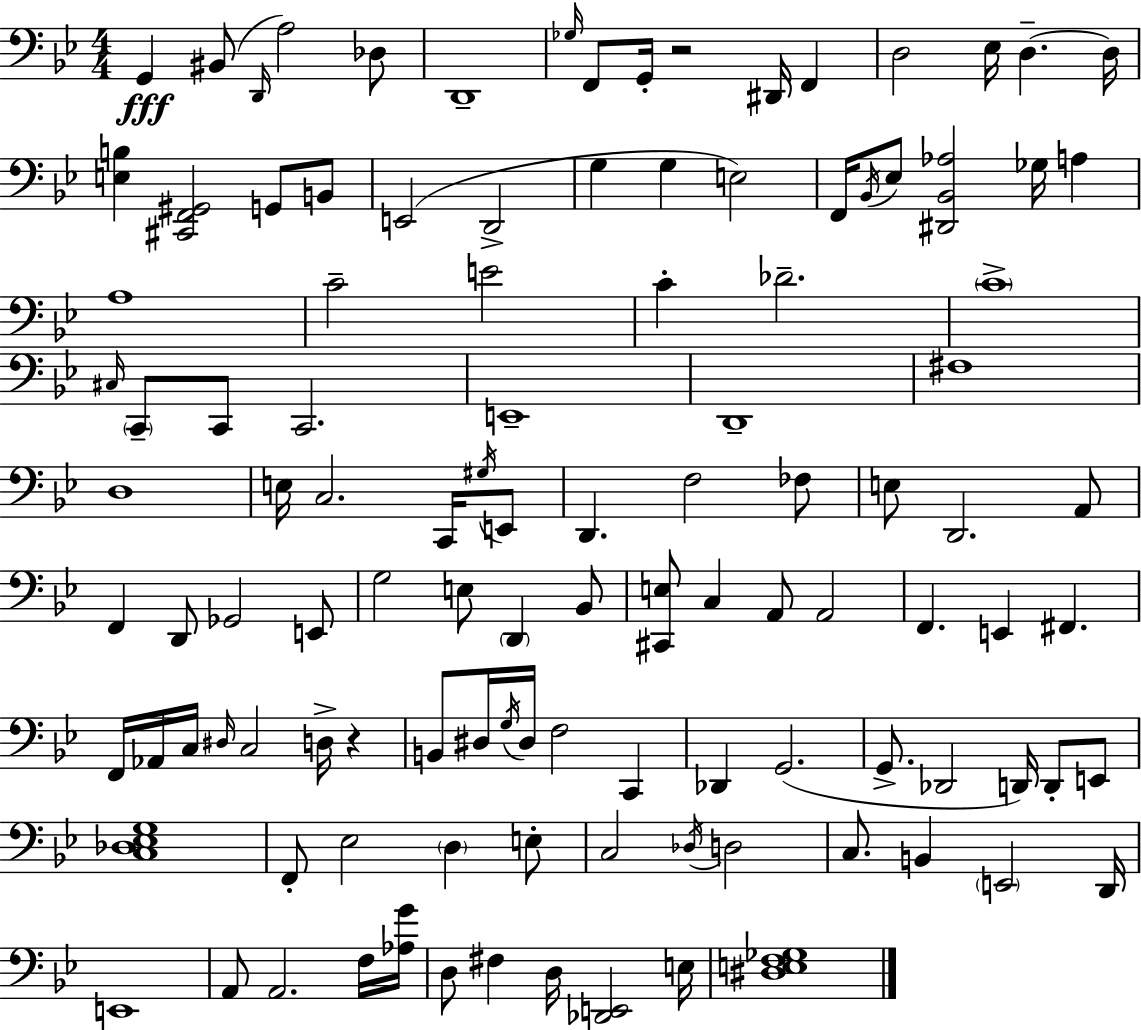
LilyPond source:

{
  \clef bass
  \numericTimeSignature
  \time 4/4
  \key bes \major
  g,4\fff bis,8( \grace { d,16 } a2) des8 | d,1-- | \grace { ges16 } f,8 g,16-. r2 dis,16 f,4 | d2 ees16 d4.--~ d16 | \break <e b>4 <cis, f, gis,>2 g,8 b,8 | e,2( d,2-> | g4 g4 e2) | f,16 \acciaccatura { bes,16 } ees8 <dis, bes, aes>2 ges16 a4 | \break a1 | c'2-- e'2 | c'4-. des'2.-- | \parenthesize c'1-> | \break \grace { cis16 } \parenthesize c,8-- c,8 c,2. | e,1-- | d,1-- | fis1 | \break d1 | e16 c2. c,16 \acciaccatura { gis16 } e,8 | d,4. f2 fes8 | e8 d,2. a,8 | \break f,4 d,8 ges,2 e,8 | g2 e8 \parenthesize d,4 bes,8 | <cis, e>8 c4 a,8 a,2 | f,4. e,4 fis,4. | \break f,16 aes,16 c16 \grace { dis16 } c2 d16-> r4 | b,8 dis16 \acciaccatura { g16 } dis16 f2 c,4 | des,4 g,2.( | g,8.-> des,2 d,16) d,8-. e,8 | \break <c des ees g>1 | f,8-. ees2 \parenthesize d4 e8-. | c2 \acciaccatura { des16 } d2 | c8. b,4 \parenthesize e,2 d,16 | \break e,1 | a,8 a,2. f16 <aes g'>16 | d8 fis4 d16 <des, e,>2 e16 | <dis e f ges>1 | \break \bar "|."
}